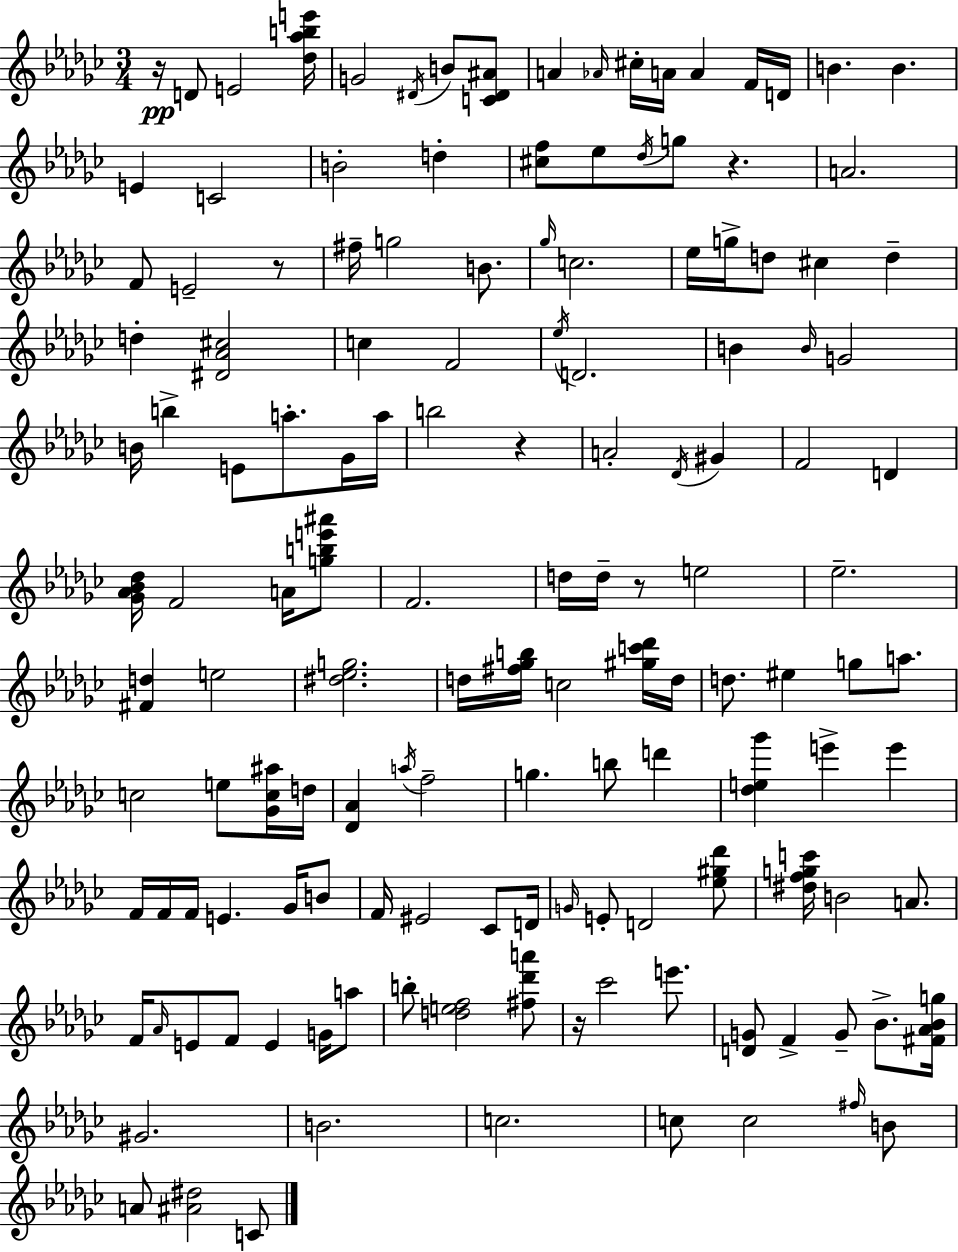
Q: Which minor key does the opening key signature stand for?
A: Eb minor